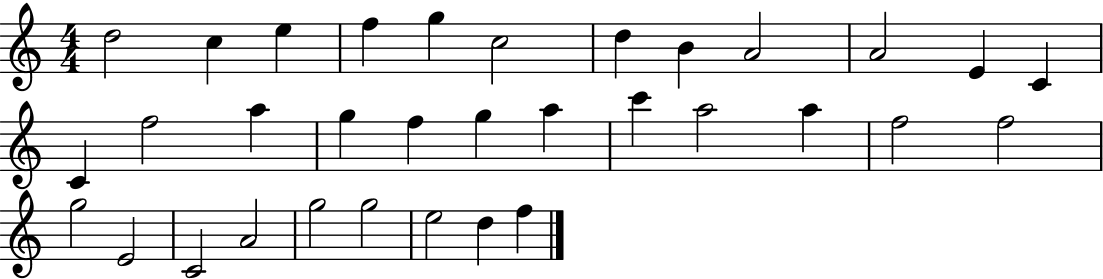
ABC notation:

X:1
T:
M:4/4
L:1/8
K:C
d4 c2 e2 | f2 g2 c4 | d2 B2 A4 | A4 E2 C2 |
C2 f4 a2 | g2 f2 g2 a2 | c'2 a4 a2 | f4 f4 |
g4 E4 | C4 A4 | g4 g4 | e4 d2 f2 |]